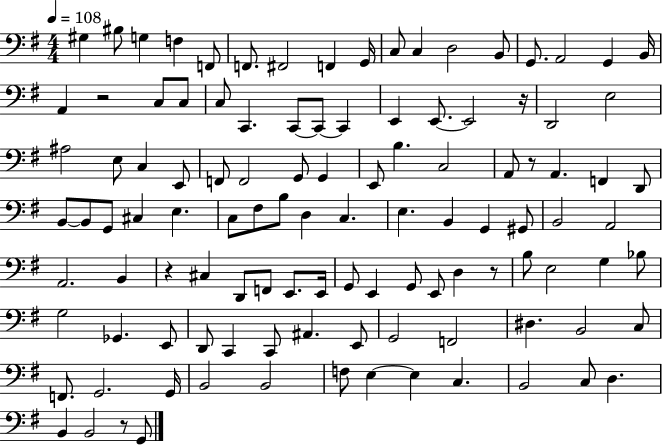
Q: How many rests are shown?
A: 6